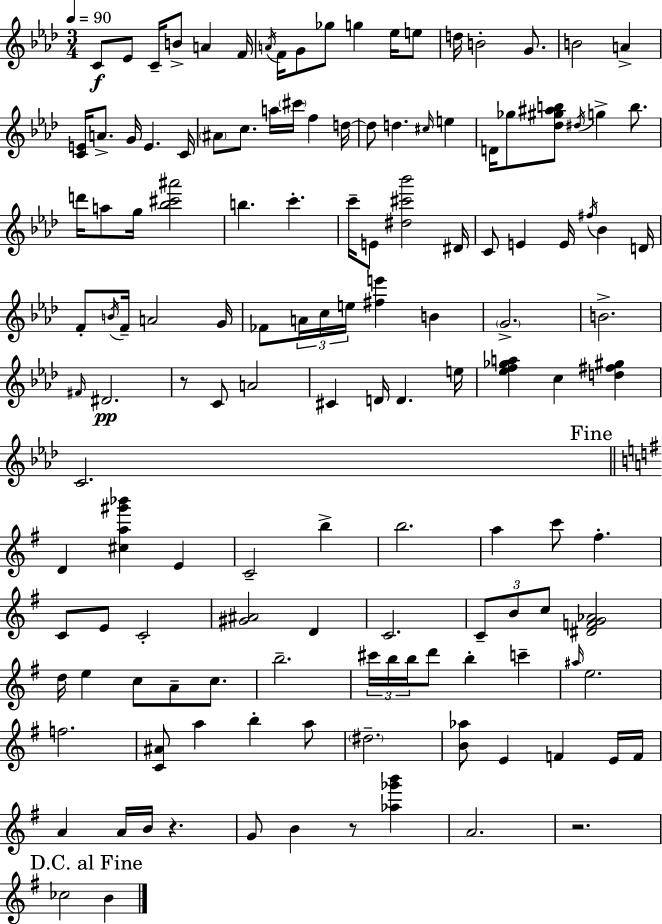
X:1
T:
M:3/4
L:1/8
Q:1/4=90
K:Ab
!f!C E !tenuto!C/2 !accent!=B =A2 F/2 | {/=A/2} F/2 G _g =g2 e/2 =e | =d/2 .=B4 G3/2 | =B4 !accent!=A2 |
[C=E]/2 !accent!=A3/2 G/2 =E3 C/2 | ^A c3/2 =a/2 ^c'/2 f2 =d/2- | =d =d3 {^c/2} =e2 | =D/2 _g [_d^g^a=b] {/^d/2} !accent!=g2 =b3/2 |
=d'/2 =a g/2 [b^c'^a']4 | =b3 .c'3 | !tenuto!c'/2 =E [^d^c'b']4 ^D/2 | C =E2 =E/2 {/^f/2} B2 =D/2 |
.F {/=B/2} !tenuto!F/2 =A4 G/2 | _F (3=A/2 c/2 =e/2 [^f=e']2 =B2 | !accent!G6 | !accent!=B6 |
{^F/2} !pp!^D6 | z C =A4 | ^C2 =D/2 =D3 =e/2 | [ef_g=a]2 c2 [=d^f^g]2 |
C6 "^Fine"||
K:Em
D2 [^ca^g'_b']2 E2 | !tenuto!C4 !accent!b2 | b6 | a2 c' .f3 |
C E .C4 | [^G^A]4 D2 | C6 | (3!tenuto!C B c [^D=FG_A]4 |
d/2 e2 c !tenuto!A c3/2 | !tenuto!b6 | (3^c'/2 b/2 b/2 d' .b2 !tenuto!=c'2 | {^a/2} e6 |
=f6 | [C^A] =a2 .b2 =a | !tenuto!^d6 | [B_a] E2 =F2 E/2 =F/2 |
A2 A/2 B/2 z3 | G B2 z [_a_g'b']2 | A6 | z6 |
_c4 B2 "^D.C. al Fine"|]